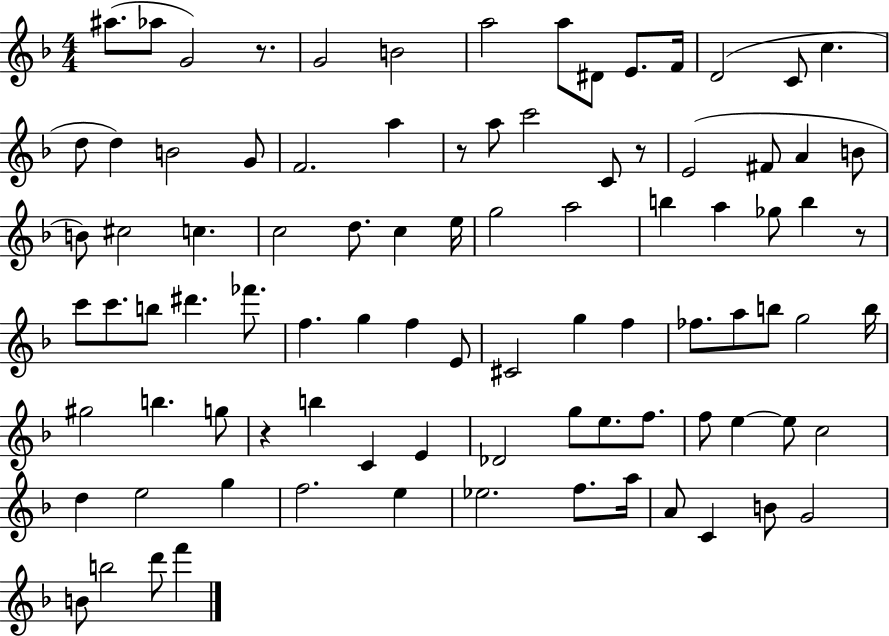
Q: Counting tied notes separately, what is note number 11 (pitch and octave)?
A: D4